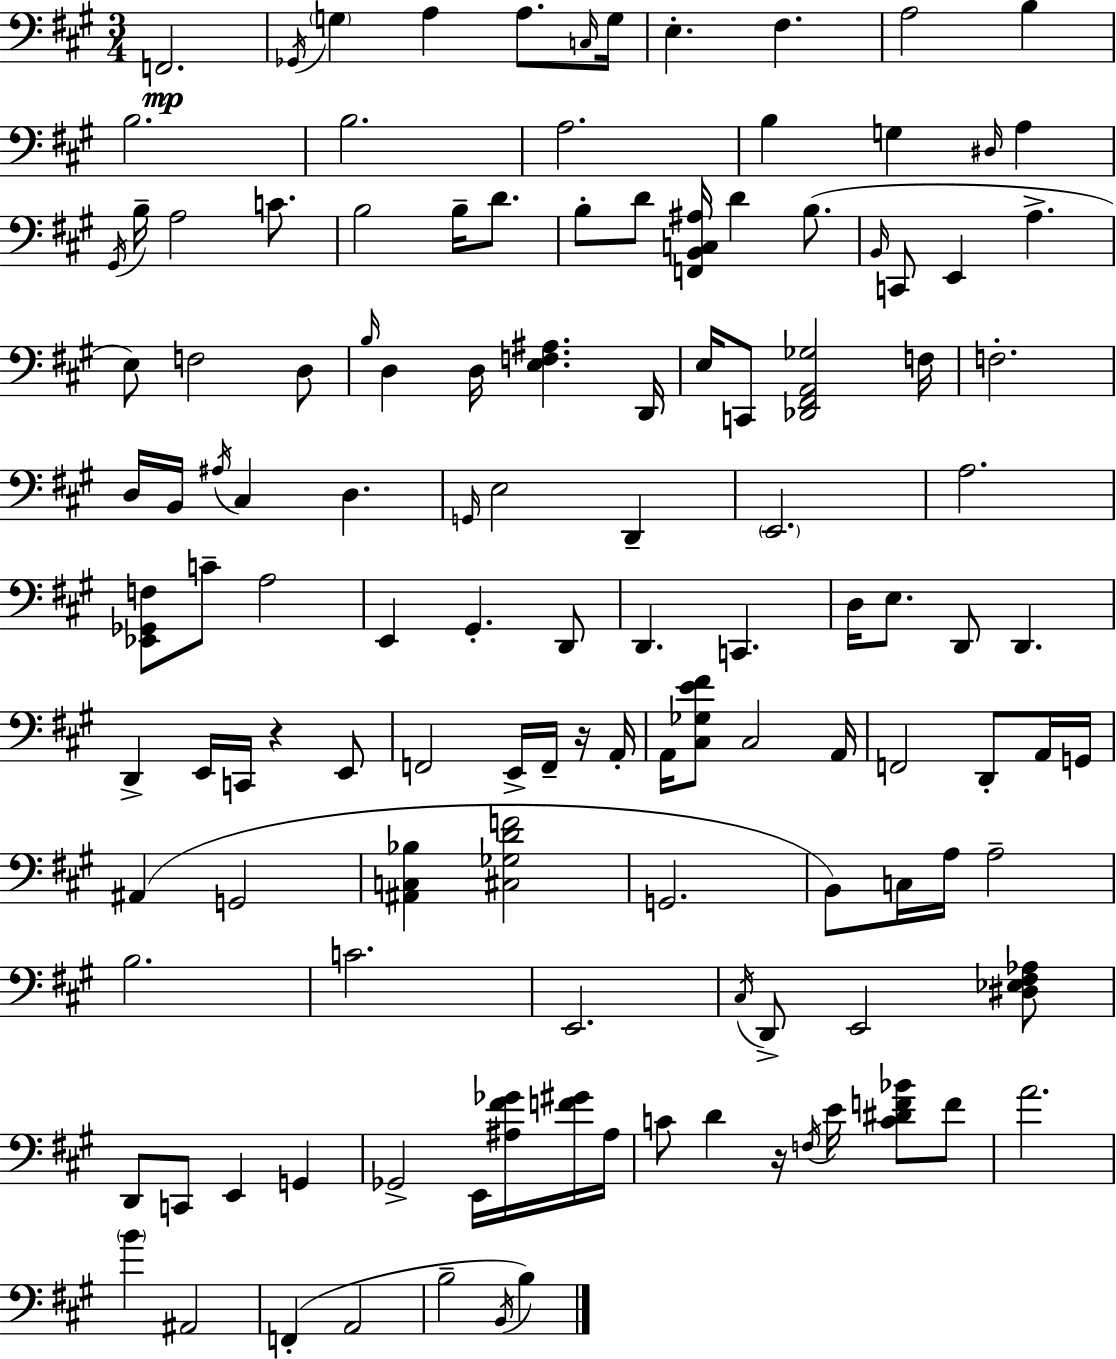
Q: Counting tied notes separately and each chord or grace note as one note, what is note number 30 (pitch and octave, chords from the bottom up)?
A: B3